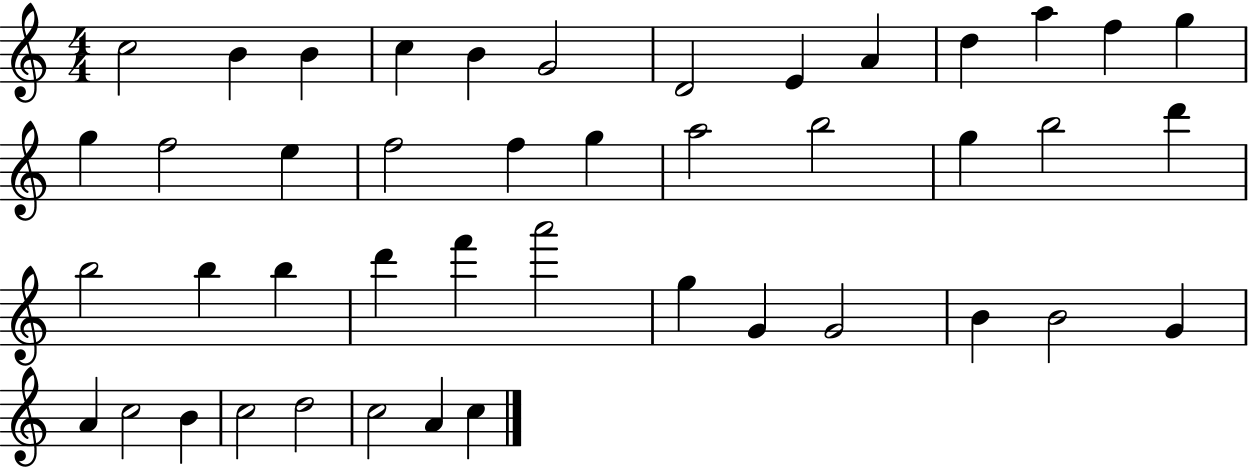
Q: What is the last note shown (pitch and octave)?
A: C5